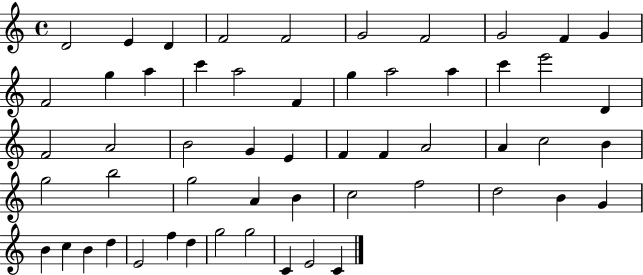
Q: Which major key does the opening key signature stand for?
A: C major